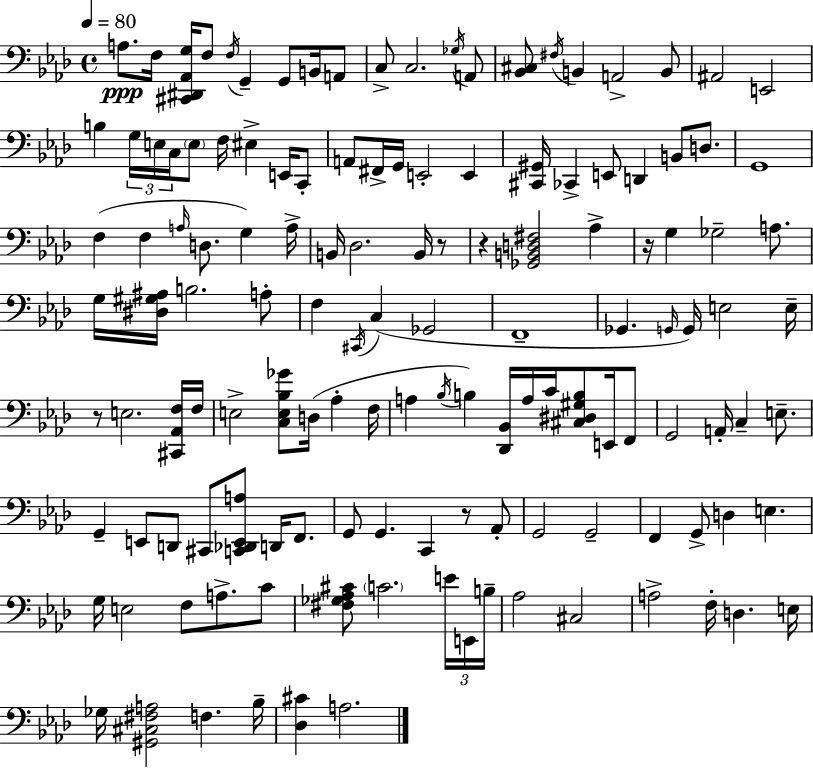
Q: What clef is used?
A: bass